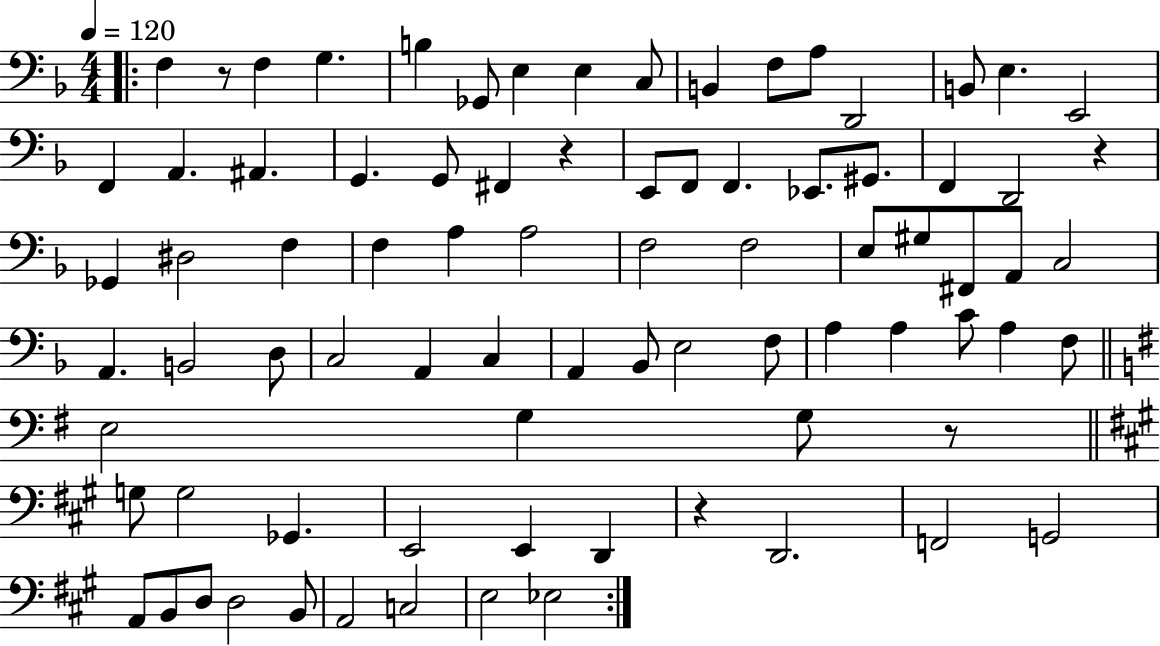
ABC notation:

X:1
T:
M:4/4
L:1/8
Q:1/4=120
K:F clef=bass
|: F,2 z F,2 G,3 | =B,2 _G,, E,2 E,2 C, | =B,,2 F, A, D,,4 | =B,, E,3 E,,4 |
F,,2 A,,3 ^A,,3 | G,,3 G,, ^F,,2 z2 | E,, F,, F,,3 _E,,3/2 ^G,,3/2 | F,,2 D,,4 z2 |
_G,,2 ^D,4 F,2 | F,2 A,2 A,4 | F,4 F,4 | E, ^G, ^F,, A,, C,4 |
A,,3 =B,,4 D, | C,4 A,,2 C,2 | A,,2 B,, E,4 F, | A,2 A,2 C A,2 F, ||
K:G clef=bass
E,4 G,2 G, z ||
K:A clef=bass
=G, =G,4 _G,,3 | E,,4 E,,2 D,,2 | z2 D,,6 | =F,,4 =G,,4 |
A,, B,, D, D,4 B,, | A,,4 =C,4 | E,4 _E,4 :|